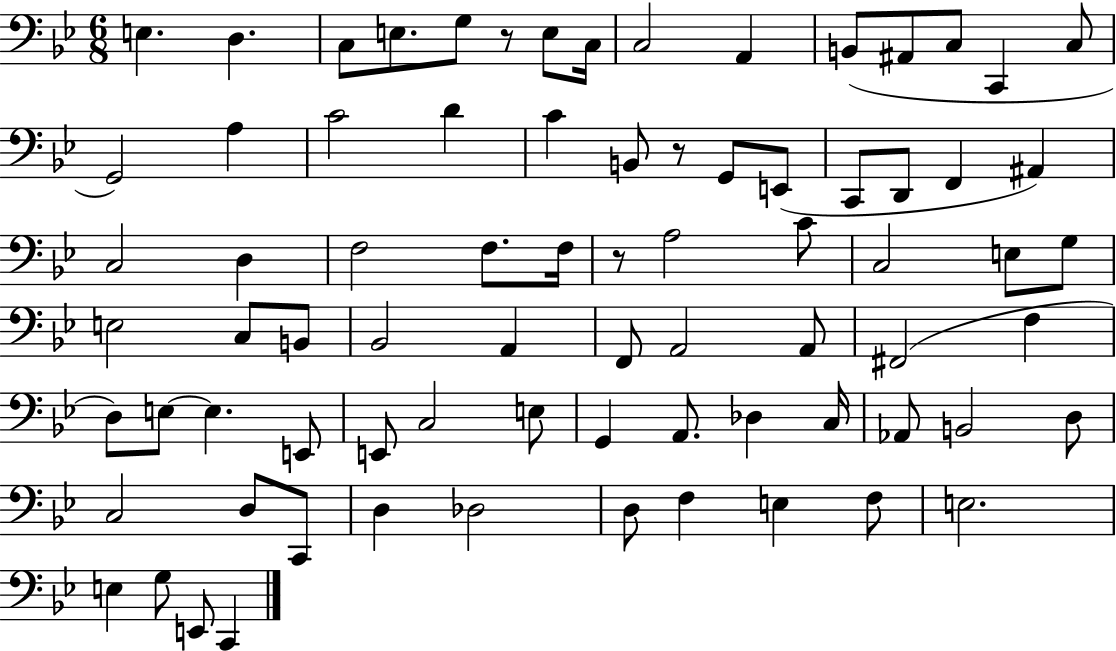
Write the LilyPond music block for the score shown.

{
  \clef bass
  \numericTimeSignature
  \time 6/8
  \key bes \major
  e4. d4. | c8 e8. g8 r8 e8 c16 | c2 a,4 | b,8( ais,8 c8 c,4 c8 | \break g,2) a4 | c'2 d'4 | c'4 b,8 r8 g,8 e,8( | c,8 d,8 f,4 ais,4) | \break c2 d4 | f2 f8. f16 | r8 a2 c'8 | c2 e8 g8 | \break e2 c8 b,8 | bes,2 a,4 | f,8 a,2 a,8 | fis,2( f4 | \break d8) e8~ e4. e,8 | e,8 c2 e8 | g,4 a,8. des4 c16 | aes,8 b,2 d8 | \break c2 d8 c,8 | d4 des2 | d8 f4 e4 f8 | e2. | \break e4 g8 e,8 c,4 | \bar "|."
}